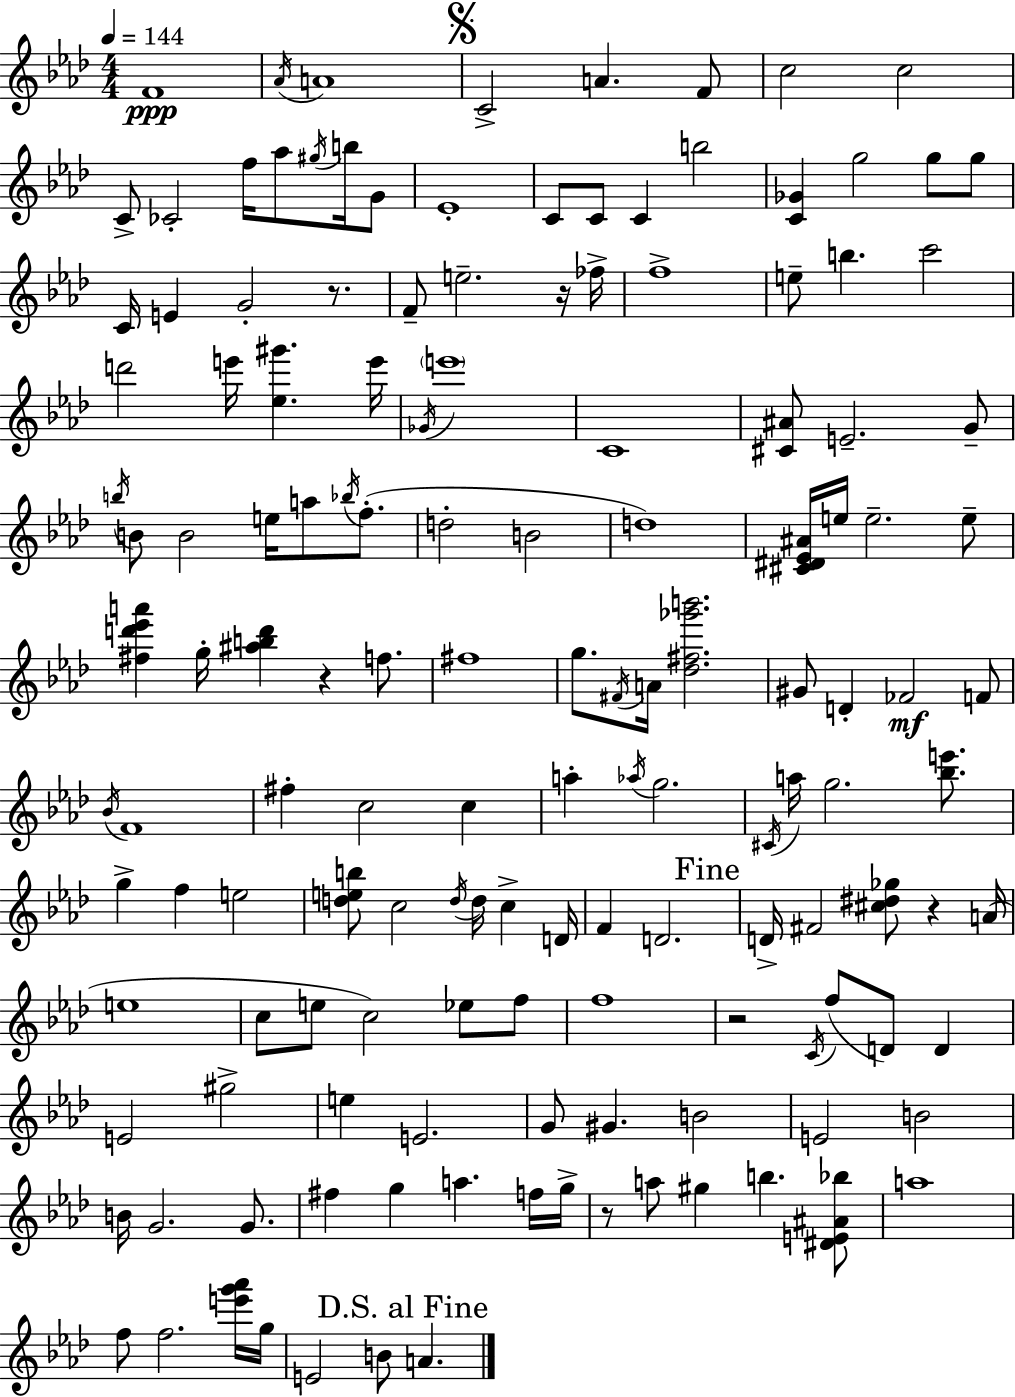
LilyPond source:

{
  \clef treble
  \numericTimeSignature
  \time 4/4
  \key aes \major
  \tempo 4 = 144
  f'1\ppp | \acciaccatura { aes'16 } a'1 | \mark \markup { \musicglyph "scripts.segno" } c'2-> a'4. f'8 | c''2 c''2 | \break c'8-> ces'2-. f''16 aes''8 \acciaccatura { gis''16 } b''16 g'8 | ees'1-. | c'8 c'8 c'4 b''2 | <c' ges'>4 g''2 g''8 g''8 | \break c'16 e'4 g'2-. r8. | f'8-- e''2.-- r16 fes''16-> | f''1-> | e''8-- b''4. c'''2 | \break d'''2 e'''16 <ees'' gis'''>4. e'''16 | \acciaccatura { ges'16 } \parenthesize e'''1 | c'1 | <cis' ais'>8 e'2.-- g'8-- | \break \acciaccatura { b''16 } b'8 b'2 e''16 a''8 \acciaccatura { bes''16 }( f''8.-. | d''2-. b'2 | d''1) | <cis' dis' ees' ais'>16 e''16 e''2.-- e''8-- | \break <fis'' d''' ees''' a'''>4 g''16-. <ais'' b'' d'''>4 r4 f''8. | fis''1 | g''8. \acciaccatura { fis'16 } a'16 <des'' fis'' ges''' b'''>2. | gis'8 d'4-. fes'2\mf f'8 | \break \acciaccatura { bes'16 } f'1 | fis''4-. c''2 c''4 | a''4-. \acciaccatura { aes''16 } g''2. | \acciaccatura { cis'16 } a''16 g''2. <bes'' e'''>8. | \break g''4-> f''4 e''2 | <d'' e'' b''>8 c''2 \acciaccatura { d''16 } d''16 c''4-> d'16 | f'4 d'2. | \once \override Score.RehearsalMark.break-visibility = #begin-of-line-invisible \once \override Score.RehearsalMark.self-alignment-X = #RIGHT \mark "Fine" d'16-> fis'2 <cis'' dis'' ges''>8 r4 a'16( | \break e''1 | c''8 e''8 c''2) ees''8 f''8 | f''1 | r2 \acciaccatura { c'16 }( f''8 d'8) d'4 | \break e'2 gis''2-> | e''4 e'2. | g'8 gis'4. b'2 | e'2 b'2 | \break b'16 g'2. g'8. | fis''4 g''4 a''4. f''16 g''16-> | r8 a''8 gis''4 b''4. <dis' e' ais' bes''>8 | a''1 | \break f''8 f''2. <e''' g''' aes'''>16 g''16 | e'2 b'8 a'4. | \once \override Score.RehearsalMark.break-visibility = #begin-of-line-invisible \once \override Score.RehearsalMark.self-alignment-X = #RIGHT \mark "D.S. al Fine" \bar "|."
}